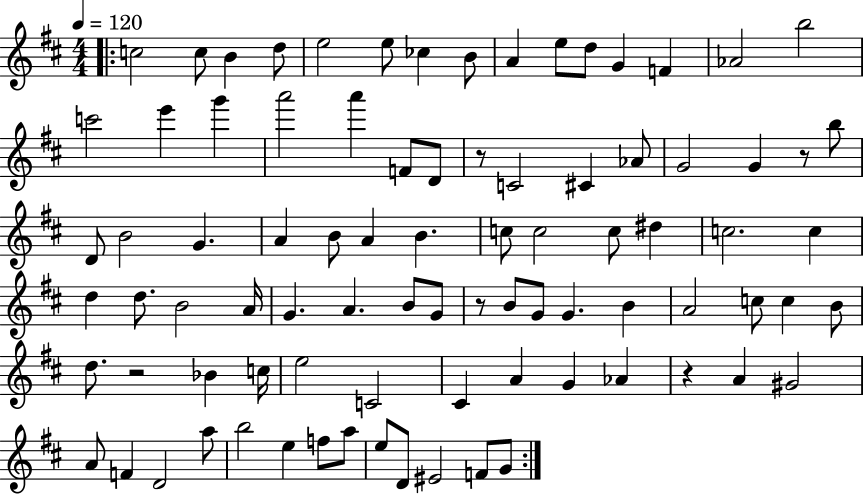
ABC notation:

X:1
T:
M:4/4
L:1/8
Q:1/4=120
K:D
|: =c4 =c B2 d | e4 e _c2 B | A2 e d G2 =F2 | _A4 b4 |
=c'4 e'2 g'2 | a'4 a'2 =F D | z =C4 ^C2 _A | G4 G2 z b |
D B4 G3 | A2 B A2 B3 | =c =c4 =c ^d2 | =c6 =c2 |
d2 d3/2 B4 A/2 | G3 A3 B G | z B G G3 B2 | A4 =c =c2 B |
d3/2 z4 _B2 =c/2 | e4 =C4 | C2 A2 G2 _A2 | z2 A2 ^G4 |
A =F2 D4 a | b4 e2 =f a | e D ^E4 =F G :|